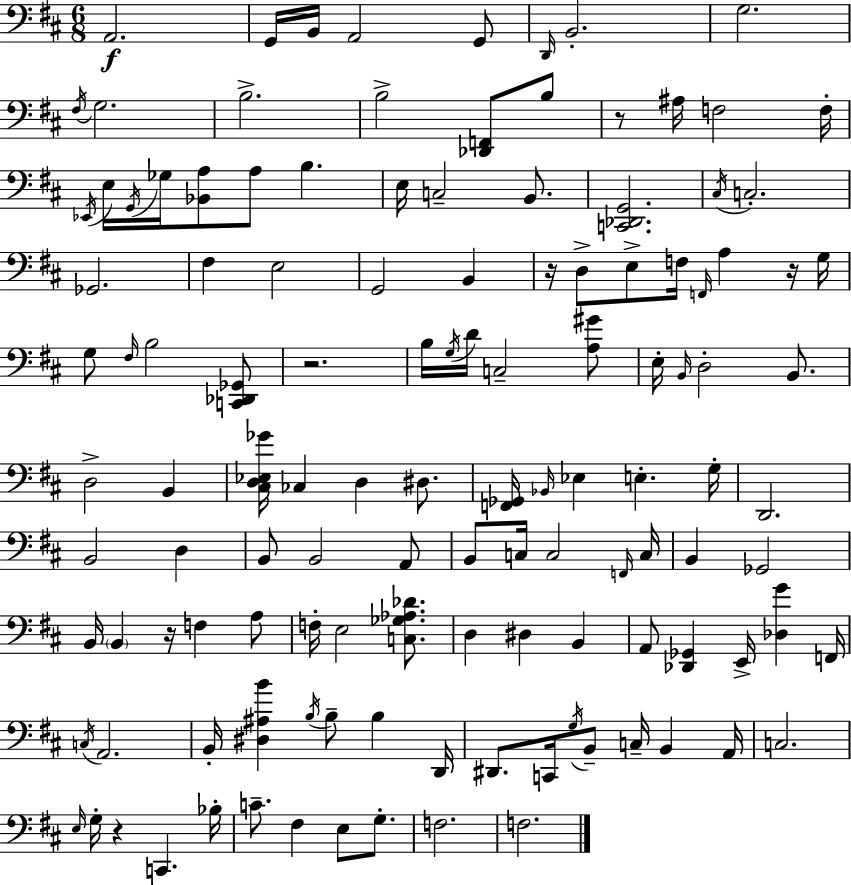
A2/h. G2/s B2/s A2/h G2/e {D2/s} B2/h. G3/h. {F#3/s} G3/h. B3/h. B3/h [Db2,F2]/e B3/e R/e A#3/s F3/h F3/s {Eb2/s} E3/s {G2/s} Gb3/s [Bb2,A3]/e A3/e B3/q. E3/s C3/h B2/e. [C2,Db2,G2]/h. {C#3/s} C3/h. Gb2/h. F#3/q E3/h G2/h B2/q R/s D3/e E3/e F3/s {F2/s} A3/q R/s G3/s G3/e {F#3/s} B3/h [C2,Db2,Gb2]/e R/h. B3/s {G3/s} D4/s C3/h [A3,G#4]/e E3/s {B2/s} D3/h B2/e. D3/h B2/q [C#3,D3,Eb3,Gb4]/s Cb3/q D3/q D#3/e. [F2,Gb2]/s {Bb2/s} Eb3/q E3/q. G3/s D2/h. B2/h D3/q B2/e B2/h A2/e B2/e C3/s C3/h {F2/s} C3/s B2/q Gb2/h B2/s B2/q R/s F3/q A3/e F3/s E3/h [C3,Gb3,Ab3,Db4]/e. D3/q D#3/q B2/q A2/e [Db2,Gb2]/q E2/s [Db3,G4]/q F2/s {C3/s} A2/h. B2/s [D#3,A#3,B4]/q {B3/s} B3/e B3/q D2/s D#2/e. C2/s {G3/s} B2/e C3/s B2/q A2/s C3/h. {E3/s} G3/s R/q C2/q. Bb3/s C4/e. F#3/q E3/e G3/e. F3/h. F3/h.